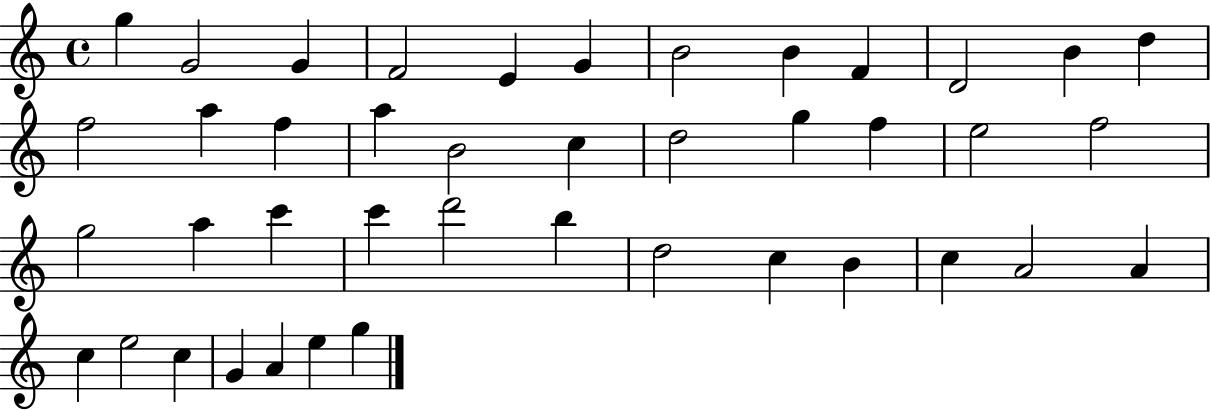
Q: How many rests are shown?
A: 0